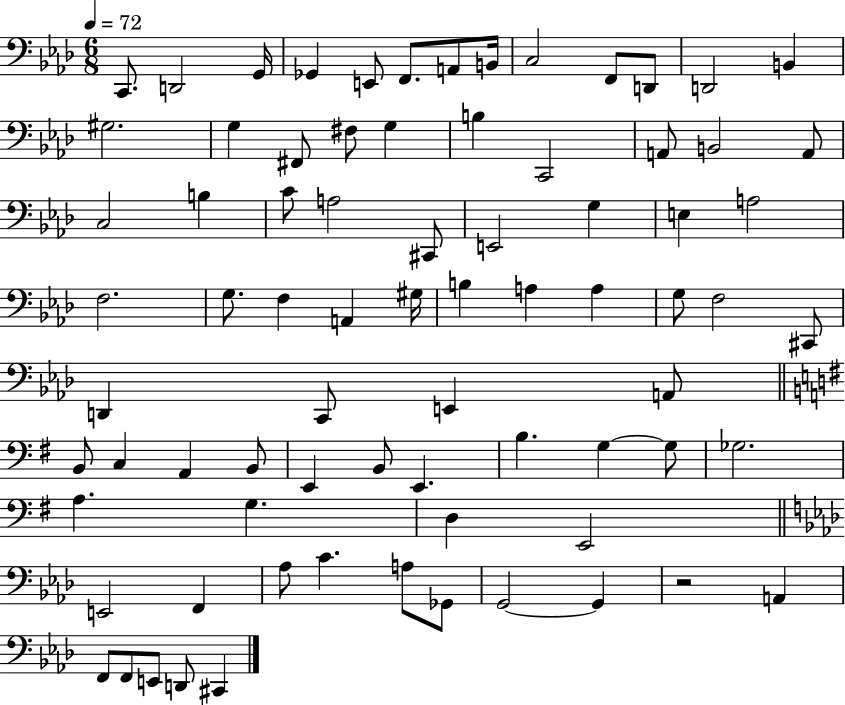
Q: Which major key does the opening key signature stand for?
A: Ab major